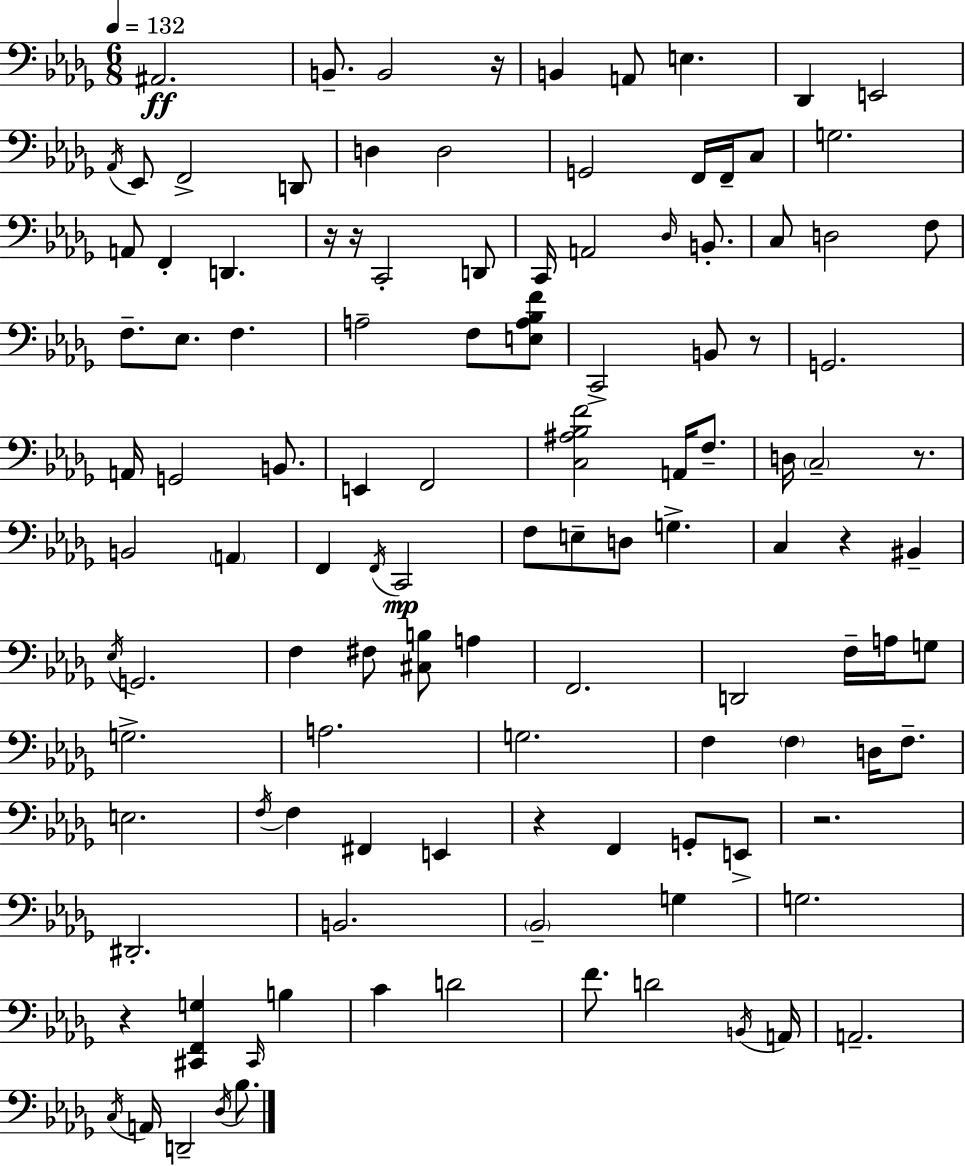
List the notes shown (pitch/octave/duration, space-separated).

A#2/h. B2/e. B2/h R/s B2/q A2/e E3/q. Db2/q E2/h {Ab2/s} Eb2/e F2/h D2/e D3/q D3/h G2/h F2/s F2/s C3/e G3/h. A2/e F2/q D2/q. R/s R/s C2/h D2/e C2/s A2/h {Db3/s} B2/e. C3/e D3/h F3/e F3/e. Eb3/e. F3/q. A3/h F3/e [E3,A3,Bb3,F4]/e C2/h B2/e R/e G2/h. A2/s G2/h B2/e. E2/q F2/h [C3,A#3,Bb3,F4]/h A2/s F3/e. D3/s C3/h R/e. B2/h A2/q F2/q {F2/s} C2/h F3/e E3/e D3/e G3/q. C3/q R/q B#2/q {Eb3/s} G2/h. F3/q F#3/e [C#3,B3]/e A3/q F2/h. D2/h F3/s A3/s G3/e G3/h. A3/h. G3/h. F3/q F3/q D3/s F3/e. E3/h. {F3/s} F3/q F#2/q E2/q R/q F2/q G2/e E2/e R/h. D#2/h. B2/h. Bb2/h G3/q G3/h. R/q [C#2,F2,G3]/q {C#2/s} B3/q C4/q D4/h F4/e. D4/h {B2/s} A2/s A2/h. {C3/s} A2/s D2/h {Db3/s} Bb3/e.